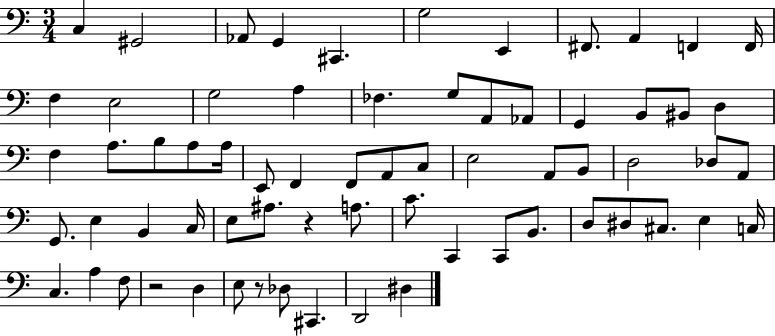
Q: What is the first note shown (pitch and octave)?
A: C3